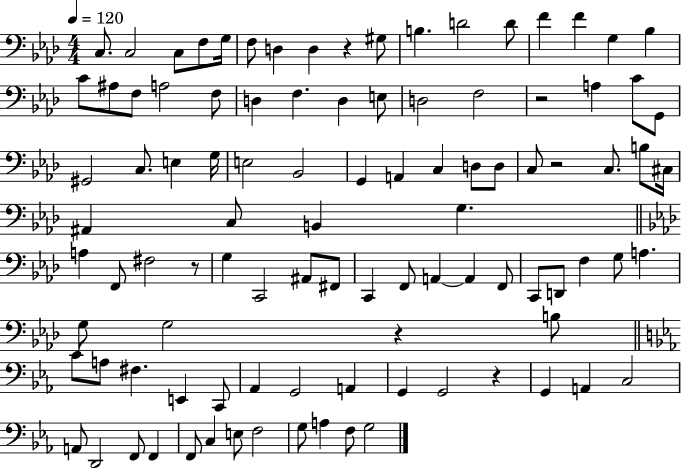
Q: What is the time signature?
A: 4/4